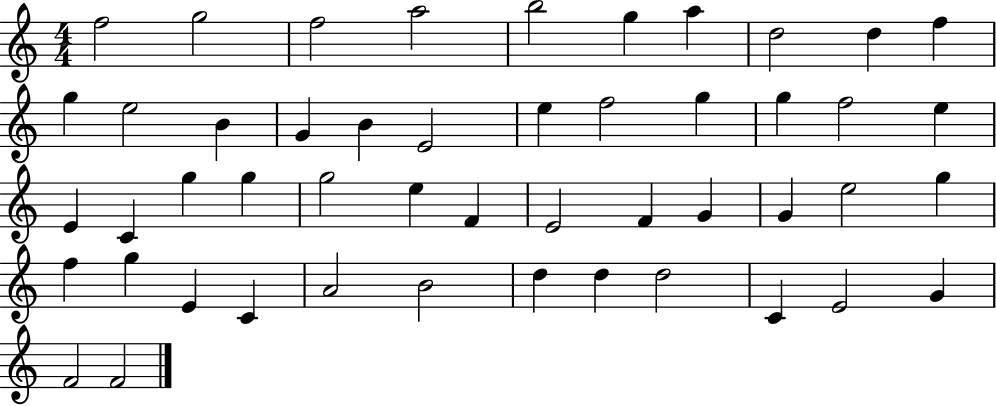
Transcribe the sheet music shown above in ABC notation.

X:1
T:
M:4/4
L:1/8
K:C
f4 g4 | f4 a4 | b4 g2 a2 | d4 d2 f2 |
g2 e4 B2 | G2 B2 E4 | e2 f4 g2 | g2 f4 e2 |
E2 C2 g2 g2 | g4 e2 F2 | E4 F2 G2 | G2 e4 g2 |
f2 g2 E2 C2 | A4 B4 | d2 d2 d4 | C2 E4 G2 |
F4 F4 |]